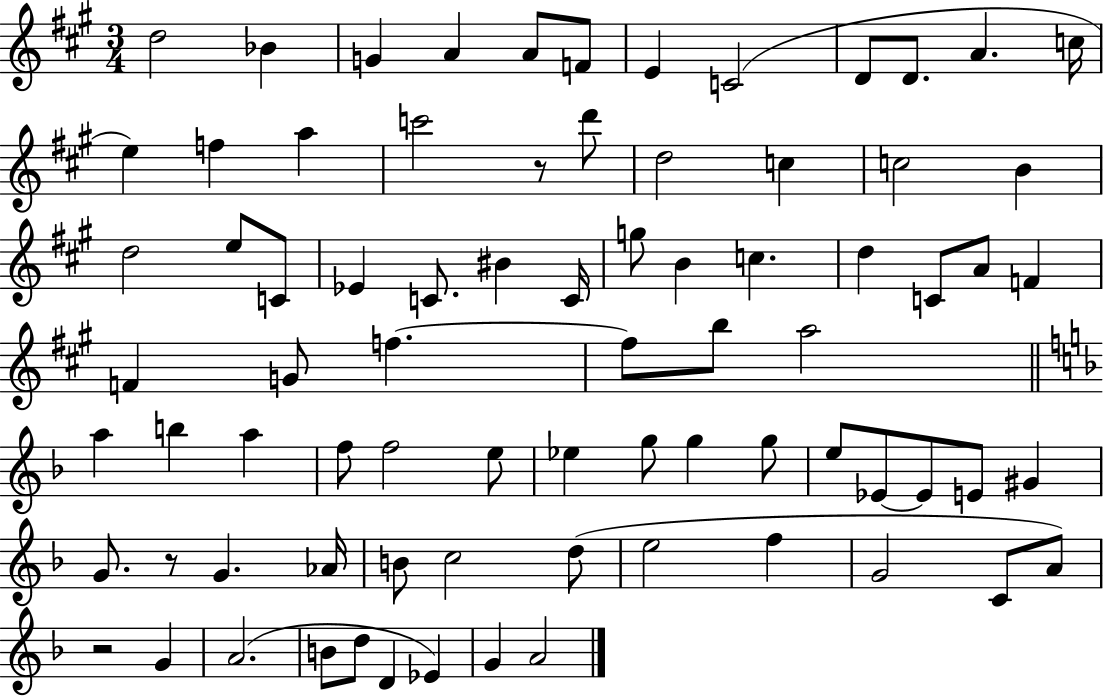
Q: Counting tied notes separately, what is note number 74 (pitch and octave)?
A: G4